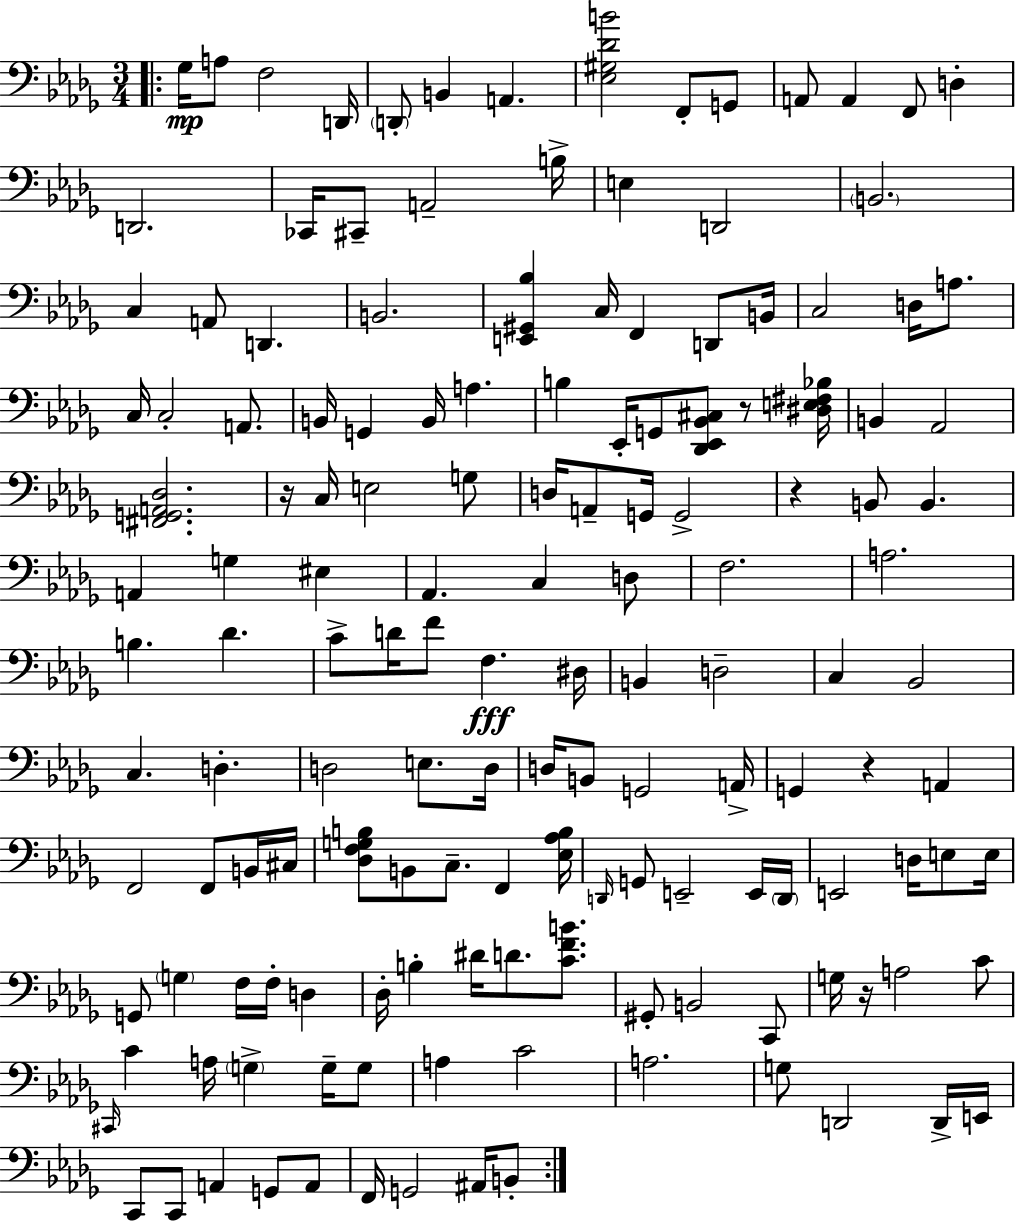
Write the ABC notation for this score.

X:1
T:
M:3/4
L:1/8
K:Bbm clef=bass
|: !mp!G,/2 =A, F,4 =D,,/2 | .=D,, =B,,2 =A,,3 | [E,^G,D=B]4 .F,, =G,, | =A,, =A,,2 F,, .=D,2 |
=D,,6 | _C,,/2 !tenuto!^C,, !tenuto!=A,,4 !accent!=B,/2 | =E,2 =D,,4 | =B,,6 |
C,2 =A,, =D,,3 | =B,,6 | [=E,,^G,,B,]2 C,/2 F,,2 =D,, =B,,/2 | C,4 =D,/2 =A,3/2 |
C,/2 .C,4 =A,,3/2 | =B,,/2 =G,,2 =B,,/2 =A,3 | =B,2 .E,,/2 =G,, [D,,E,,_B,,^C,] z [^D,=E,^F,_B,]/2 | =B,,2 A,,4 |
[^F,,=G,,=A,,D,]6 | z/2 C,/2 =E,4 =G, | =D,/2 !tenuto!=A,, =G,,/2 !accent!=G,,4 | z2 =B,, =B,,3 |
=A,,2 =G,2 ^E,2 | A,,3 C,2 =D, | F,6 | =A,6 |
=B,3 D3 | !accent!C =D/2 F !fff!F,3 ^D,/2 | =B,,2 !tenuto!=D,4 | C,2 B,,4 |
C,3 .=D,3 | =D,4 =E,3/2 =D,/2 | =D,/2 =B,, =G,,4 !accent!=A,,/2 | =G,,2 z2 =A,,2 |
F,,4 F,, =B,,/2 ^C,/2 | [D,F,=G,=B,] =B,, !tenuto!C,3/2 F,,2 [E,A,=B,]/2 | {=D,,/2} =G,, !tenuto!=E,,4 =E,,/2 =D,,/2 | =E,,4 =D,/2 =E, =E,/2 |
=G,, =G,2 F,/2 .F,/2 =D,2 | .D,/2 .=B,2 ^D/2 =D3/2 [CF=B]3/2 | .^G,, =B,,4 C,, | =G,/2 z/2 =A,4 C |
{^C,,/2} =C2 =A,/2 !accent!=G,2 !tenuto!=G,/2 =G, | =A,2 C4 | =A,6 | =G, =D,,4 !accent!=D,,/2 =E,,/2 |
C,, C,, =A,,2 =G,, =A,, | F,,/2 =G,,4 ^A,,/2 .=B,, :|